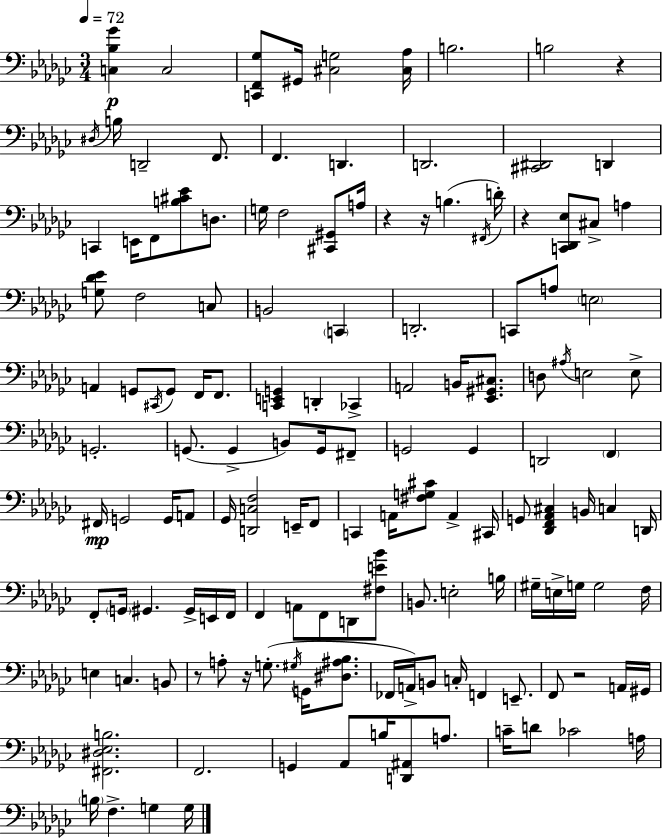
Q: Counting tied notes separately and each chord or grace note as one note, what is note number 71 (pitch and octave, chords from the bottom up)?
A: A2